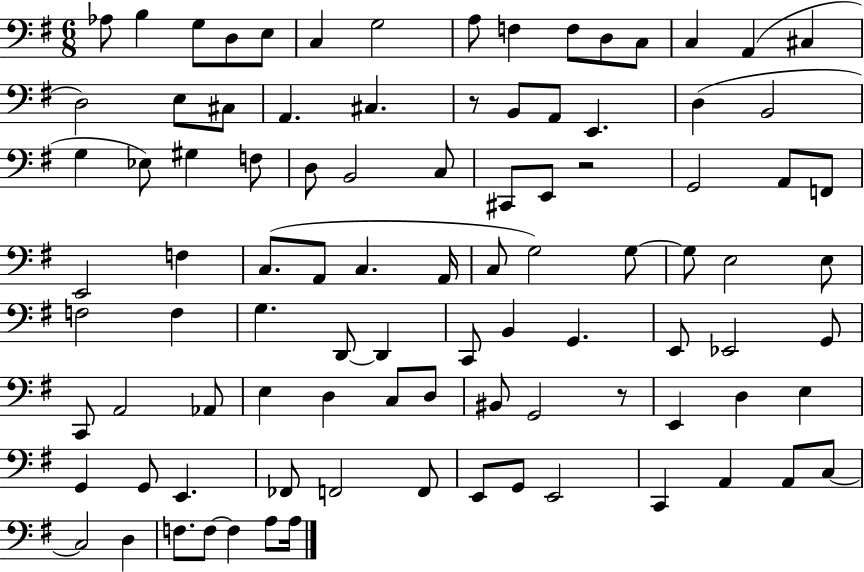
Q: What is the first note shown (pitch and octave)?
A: Ab3